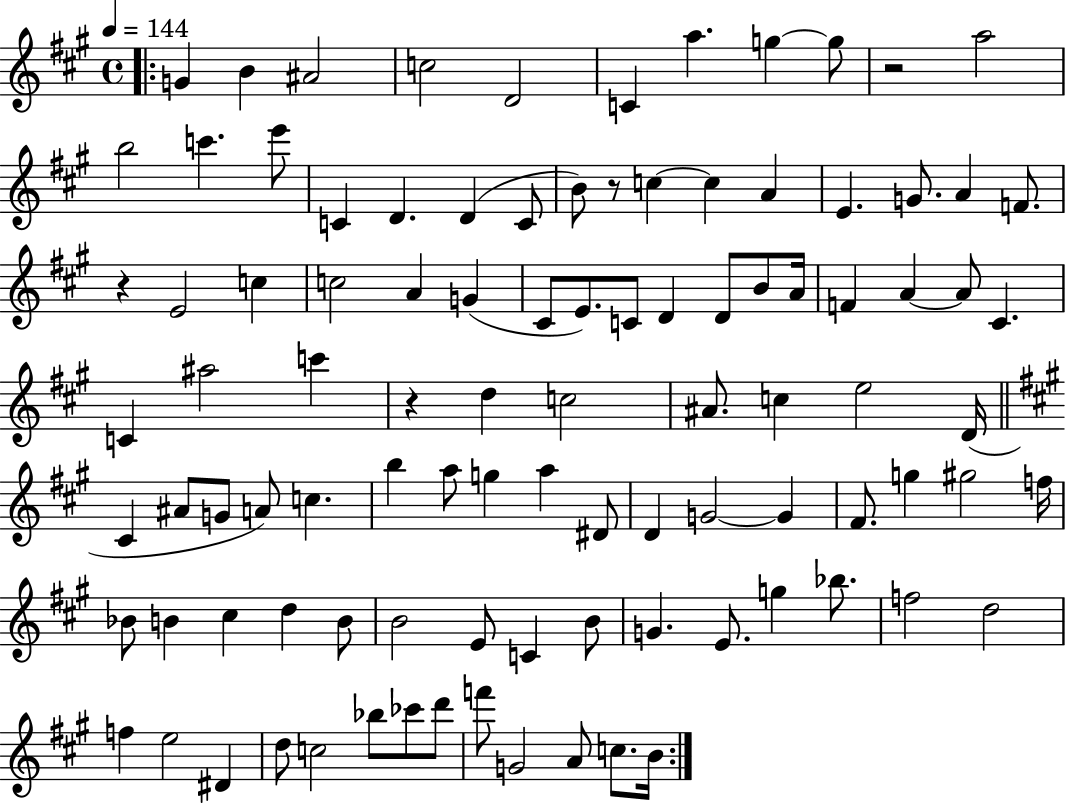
{
  \clef treble
  \time 4/4
  \defaultTimeSignature
  \key a \major
  \tempo 4 = 144
  \repeat volta 2 { \bar ".|:" g'4 b'4 ais'2 | c''2 d'2 | c'4 a''4. g''4~ g''8 | r2 a''2 | \break b''2 c'''4. e'''8 | c'4 d'4. d'4( c'8 | b'8) r8 c''4~ c''4 a'4 | e'4. g'8. a'4 f'8. | \break r4 e'2 c''4 | c''2 a'4 g'4( | cis'8 e'8.) c'8 d'4 d'8 b'8 a'16 | f'4 a'4~ a'8 cis'4. | \break c'4 ais''2 c'''4 | r4 d''4 c''2 | ais'8. c''4 e''2 d'16( | \bar "||" \break \key a \major cis'4 ais'8 g'8 a'8) c''4. | b''4 a''8 g''4 a''4 dis'8 | d'4 g'2~ g'4 | fis'8. g''4 gis''2 f''16 | \break bes'8 b'4 cis''4 d''4 b'8 | b'2 e'8 c'4 b'8 | g'4. e'8. g''4 bes''8. | f''2 d''2 | \break f''4 e''2 dis'4 | d''8 c''2 bes''8 ces'''8 d'''8 | f'''8 g'2 a'8 c''8. b'16 | }
}